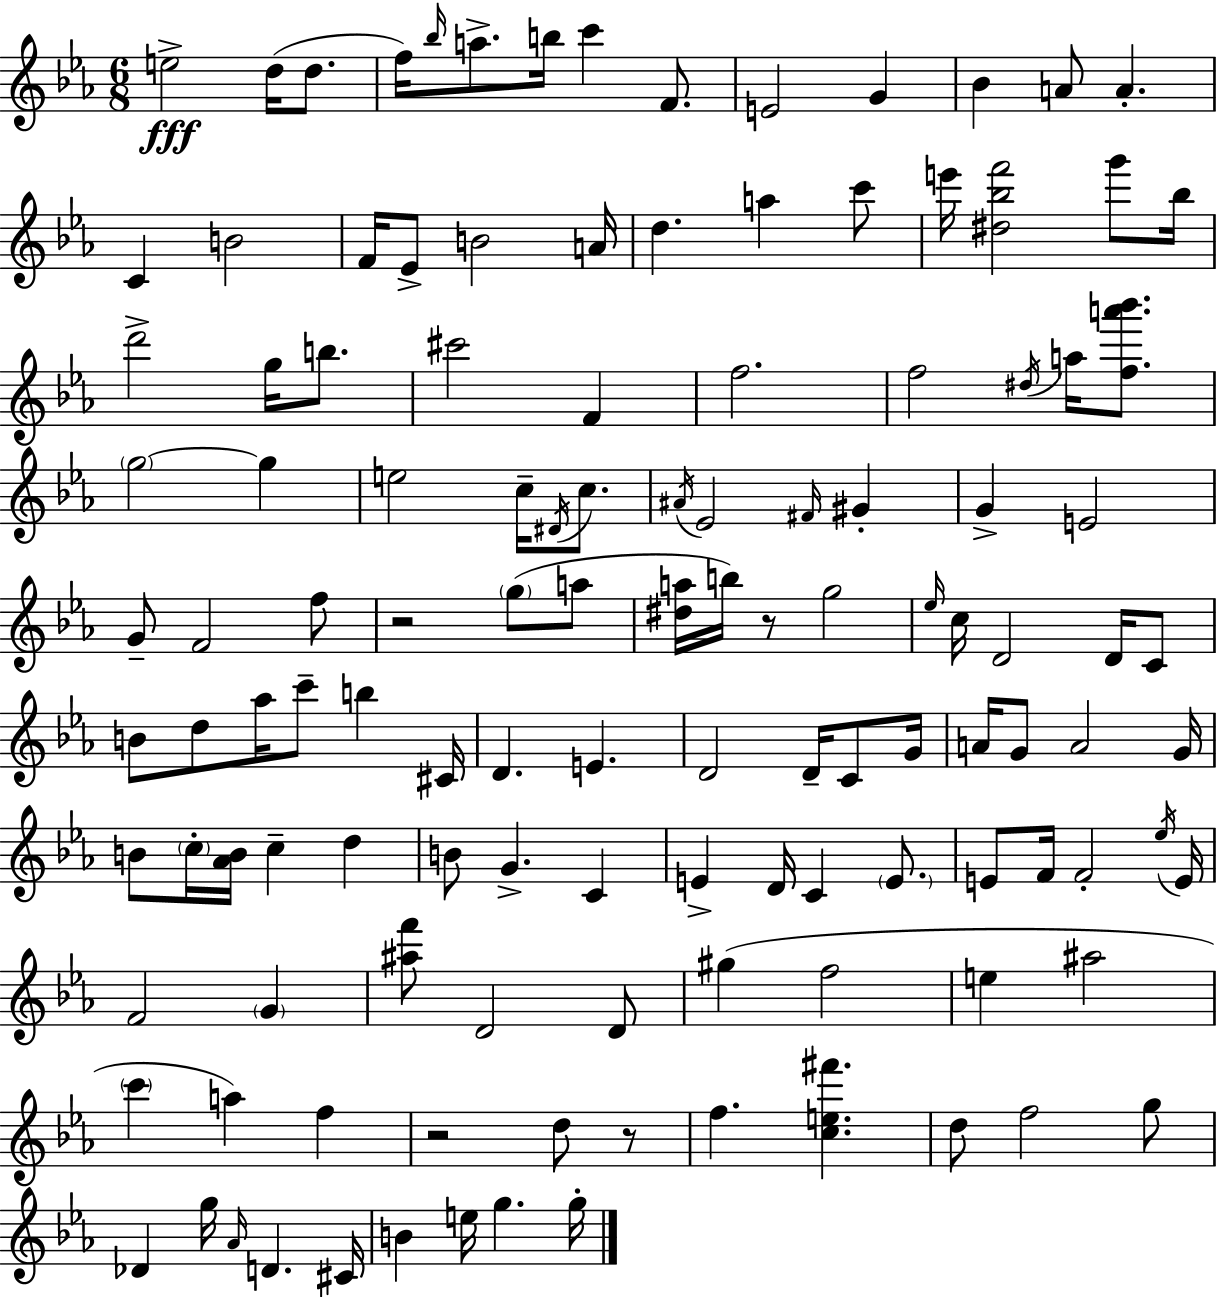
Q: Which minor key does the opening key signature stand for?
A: C minor